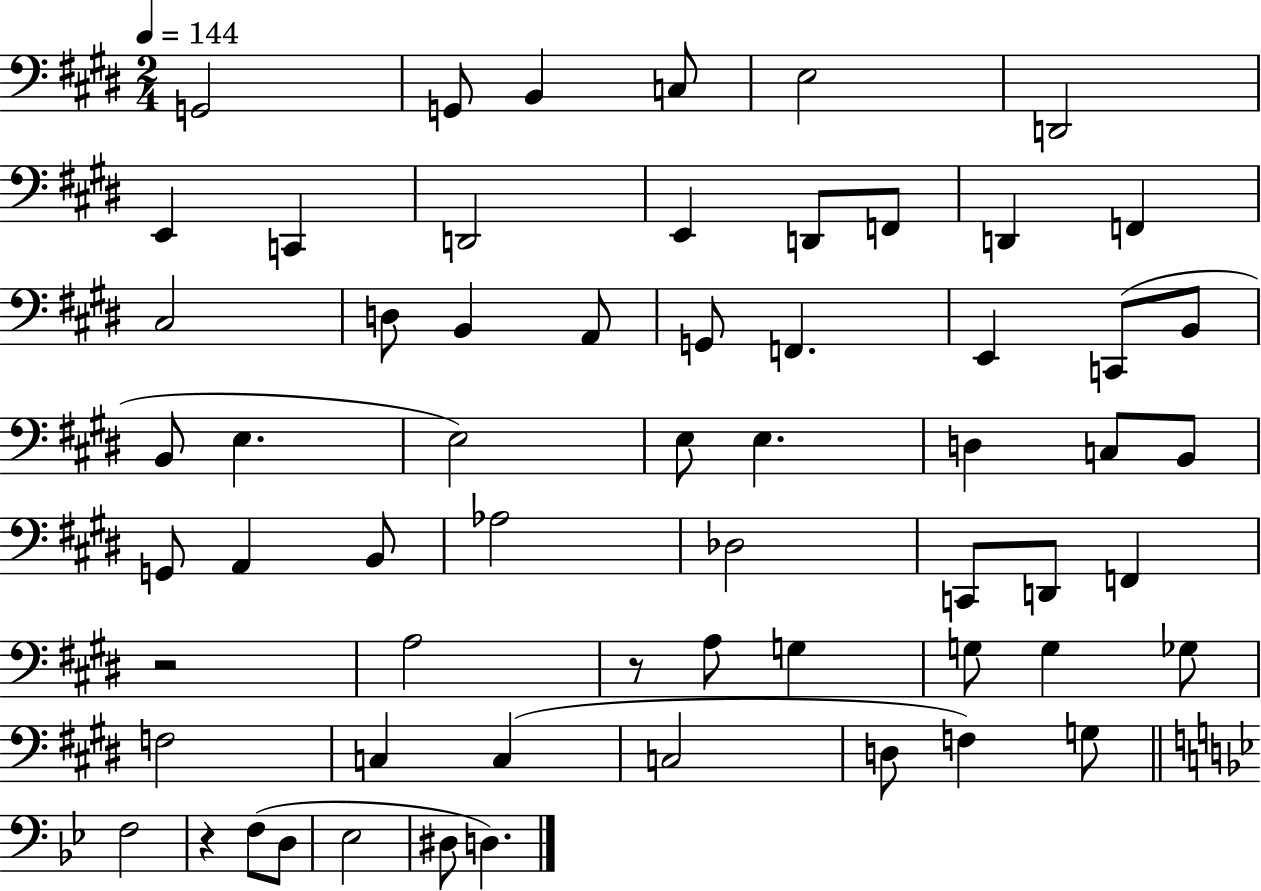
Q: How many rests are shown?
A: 3